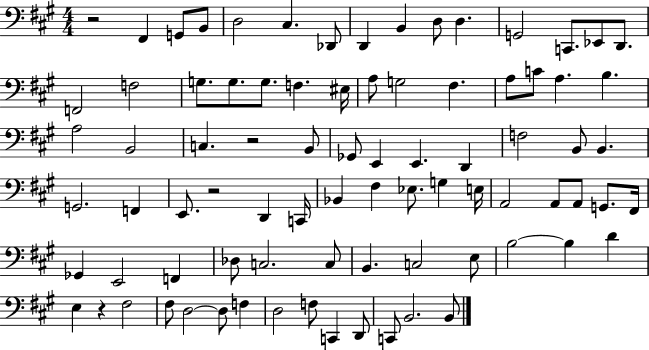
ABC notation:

X:1
T:
M:4/4
L:1/8
K:A clef=bass
z4 F,,2 =G,, B,, | D,4 C,3 _D,, | D,,2 B,,2 D, D,3 | =G,,4 =C,,3/2 _E,, D,,3/2 |
=F,,4 =F,4 | =G,3/2 =G,3/2 =G,3/2 =F,3 ^E,/2 | A, =G,4 F,3 | A, =C A,3 B,3 |
A,4 B,,4 | =C,3 z4 B,, | _G,, E,,2 E,,3 D,,2 | =F,4 B,, B,,3 |
=G,,6 =F,,2 | E,,3/2 z4 D,,2 =C,,/2 | _B,,2 F,2 _E,3/2 =G,2 =E,/2 | A,,4 A,, A,, =G,,3/2 F,,/2 |
_G,,2 E,,4 =F,,2 | _D, =C,6 =C, | B,,3 =C,4 E, | B,4- B,2 D2 |
E,2 z2 F,4 | F, D,4- D, =F,2 | D,4 =F, =C,,2 D,, | =C,, B,,6 B,, |]